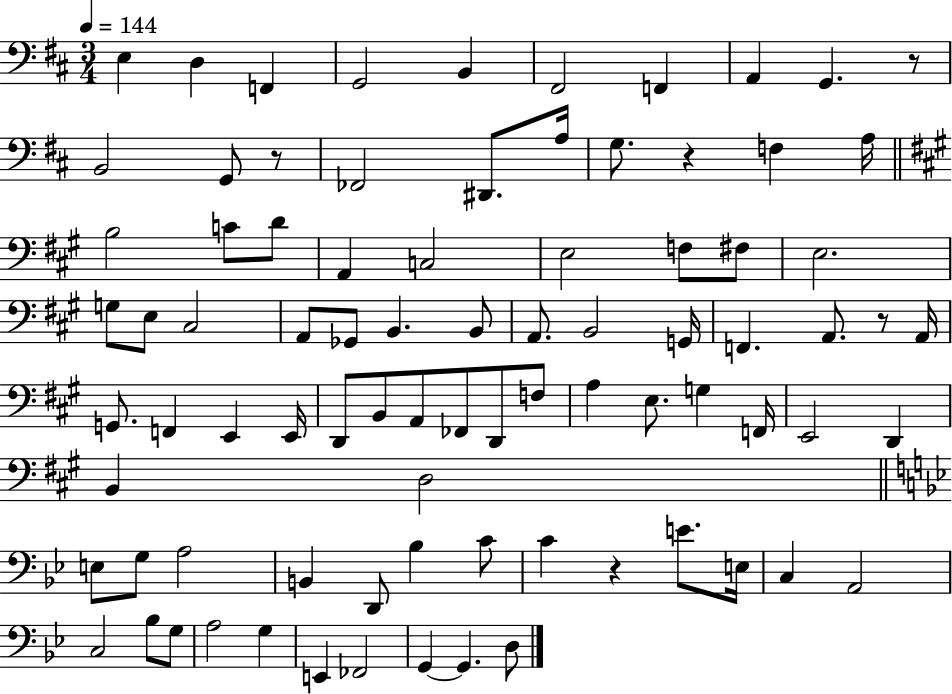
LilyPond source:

{
  \clef bass
  \numericTimeSignature
  \time 3/4
  \key d \major
  \tempo 4 = 144
  e4 d4 f,4 | g,2 b,4 | fis,2 f,4 | a,4 g,4. r8 | \break b,2 g,8 r8 | fes,2 dis,8. a16 | g8. r4 f4 a16 | \bar "||" \break \key a \major b2 c'8 d'8 | a,4 c2 | e2 f8 fis8 | e2. | \break g8 e8 cis2 | a,8 ges,8 b,4. b,8 | a,8. b,2 g,16 | f,4. a,8. r8 a,16 | \break g,8. f,4 e,4 e,16 | d,8 b,8 a,8 fes,8 d,8 f8 | a4 e8. g4 f,16 | e,2 d,4 | \break b,4 d2 | \bar "||" \break \key bes \major e8 g8 a2 | b,4 d,8 bes4 c'8 | c'4 r4 e'8. e16 | c4 a,2 | \break c2 bes8 g8 | a2 g4 | e,4 fes,2 | g,4~ g,4. d8 | \break \bar "|."
}